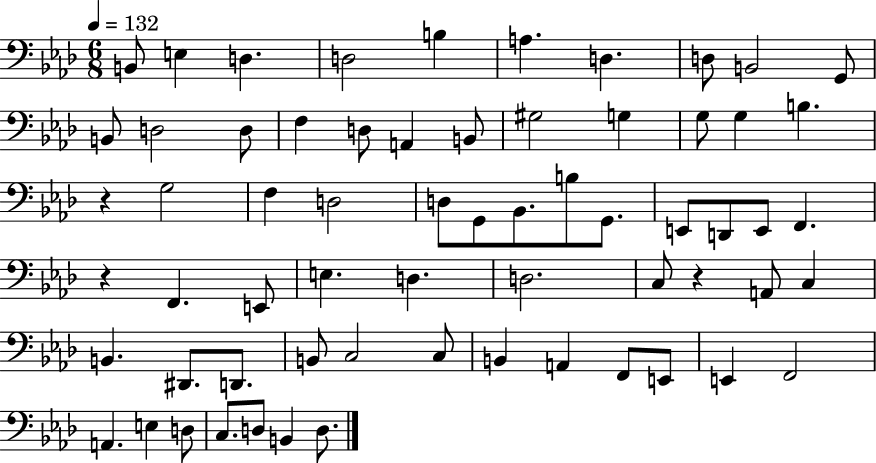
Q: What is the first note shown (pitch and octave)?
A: B2